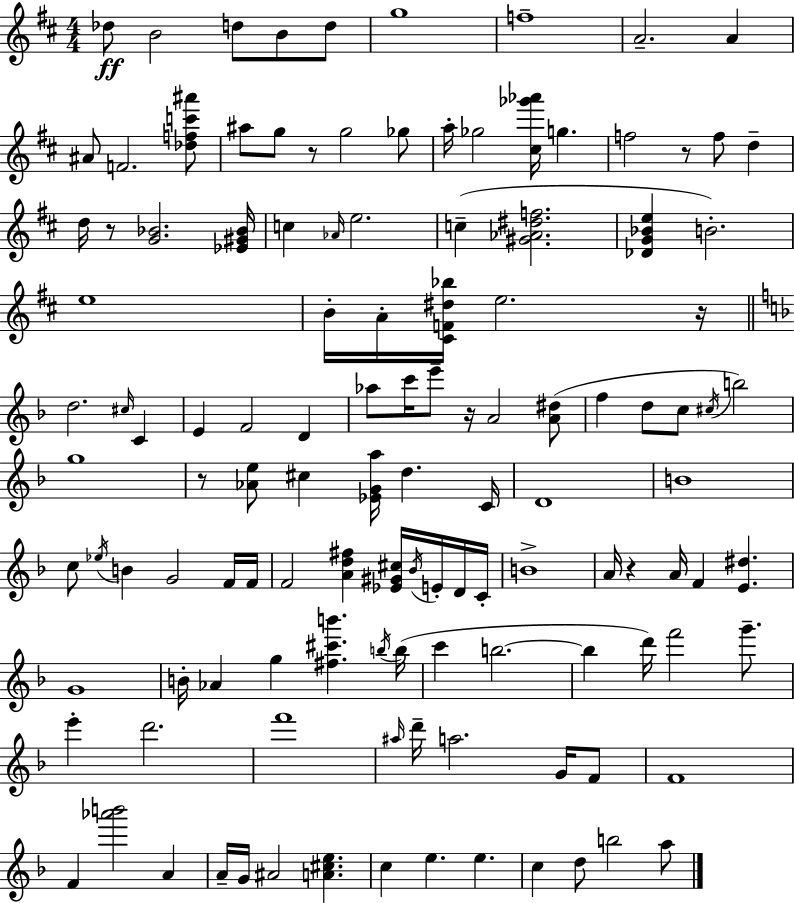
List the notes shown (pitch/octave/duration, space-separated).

Db5/e B4/h D5/e B4/e D5/e G5/w F5/w A4/h. A4/q A#4/e F4/h. [Db5,F5,C6,A#6]/e A#5/e G5/e R/e G5/h Gb5/e A5/s Gb5/h [C#5,Gb6,Ab6]/s G5/q. F5/h R/e F5/e D5/q D5/s R/e [G4,Bb4]/h. [Eb4,G#4,Bb4]/s C5/q {Ab4/s} E5/h. C5/q [G#4,Ab4,D#5,F5]/h. [Db4,G4,Bb4,E5]/q B4/h. E5/w B4/s A4/s [C#4,F4,D#5,Bb5]/s E5/h. R/s D5/h. {C#5/s} C4/q E4/q F4/h D4/q Ab5/e C6/s E6/e R/s A4/h [A4,D#5]/e F5/q D5/e C5/e {C#5/s} B5/h G5/w R/e [Ab4,E5]/e C#5/q [Eb4,G4,A5]/s D5/q. C4/s D4/w B4/w C5/e {Eb5/s} B4/q G4/h F4/s F4/s F4/h [A4,D5,F#5]/q [Eb4,G#4,C#5]/s {Bb4/s} E4/s D4/s C4/s B4/w A4/s R/q A4/s F4/q [E4,D#5]/q. G4/w B4/s Ab4/q G5/q [F#5,C#6,B6]/q. {B5/s} B5/s C6/q B5/h. B5/q D6/s F6/h G6/e. E6/q D6/h. F6/w {A#5/s} D6/s A5/h. G4/s F4/e F4/w F4/q [Ab6,B6]/h A4/q A4/s G4/s A#4/h [A4,C#5,E5]/q. C5/q E5/q. E5/q. C5/q D5/e B5/h A5/e